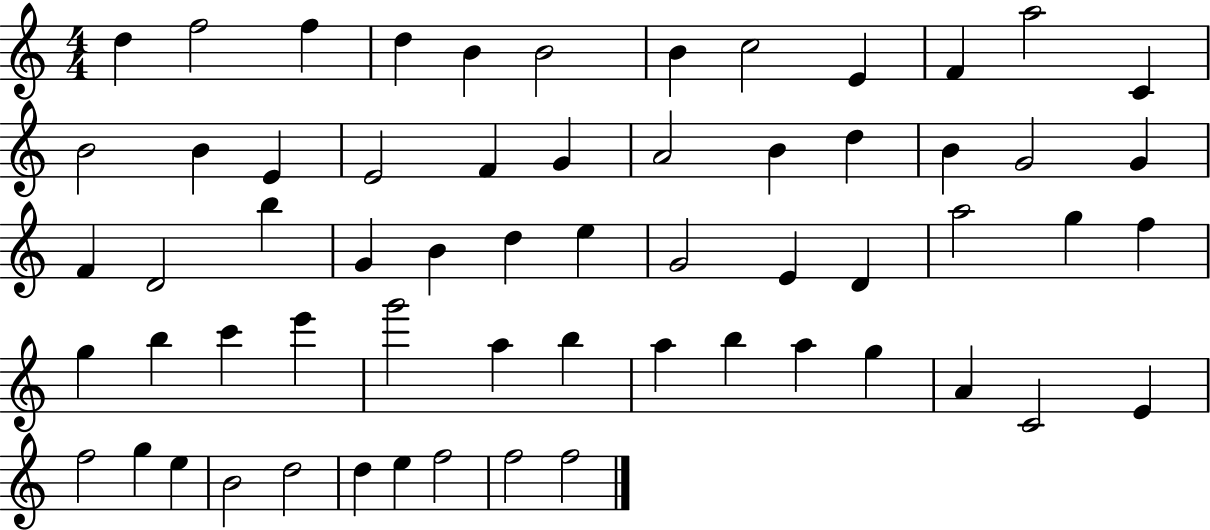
D5/q F5/h F5/q D5/q B4/q B4/h B4/q C5/h E4/q F4/q A5/h C4/q B4/h B4/q E4/q E4/h F4/q G4/q A4/h B4/q D5/q B4/q G4/h G4/q F4/q D4/h B5/q G4/q B4/q D5/q E5/q G4/h E4/q D4/q A5/h G5/q F5/q G5/q B5/q C6/q E6/q G6/h A5/q B5/q A5/q B5/q A5/q G5/q A4/q C4/h E4/q F5/h G5/q E5/q B4/h D5/h D5/q E5/q F5/h F5/h F5/h